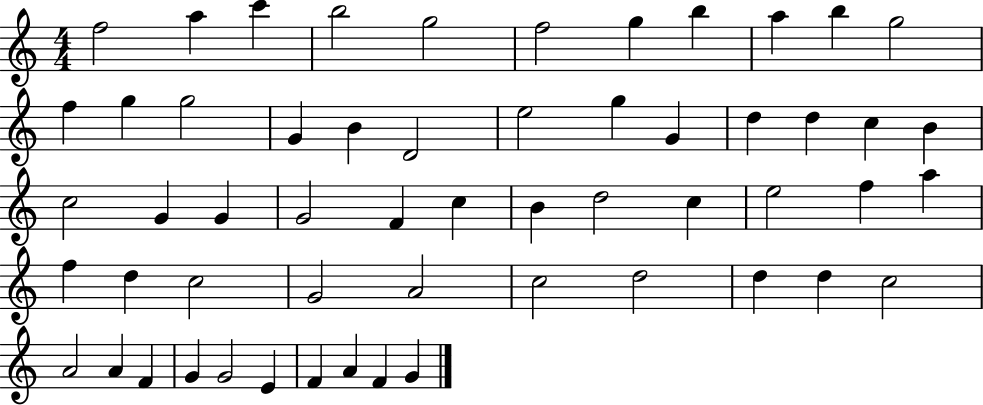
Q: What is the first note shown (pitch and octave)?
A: F5